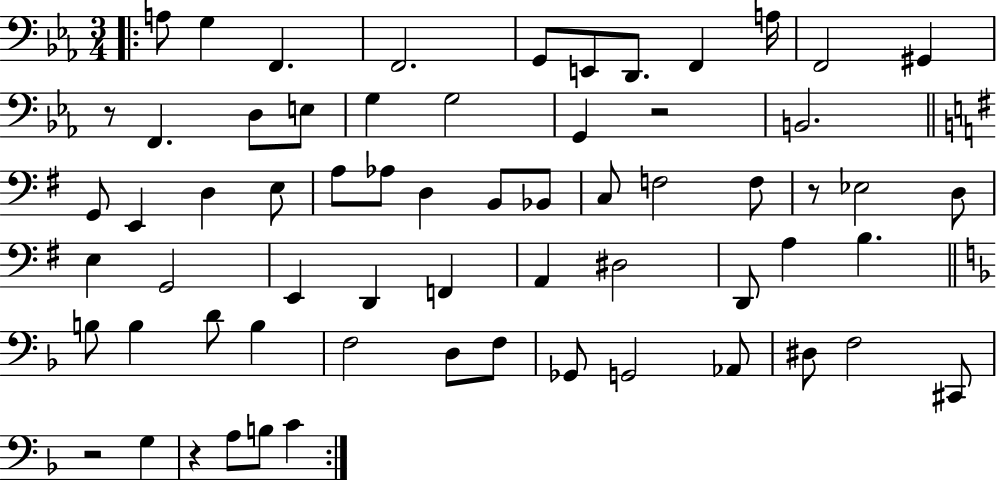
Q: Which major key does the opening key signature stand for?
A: Eb major